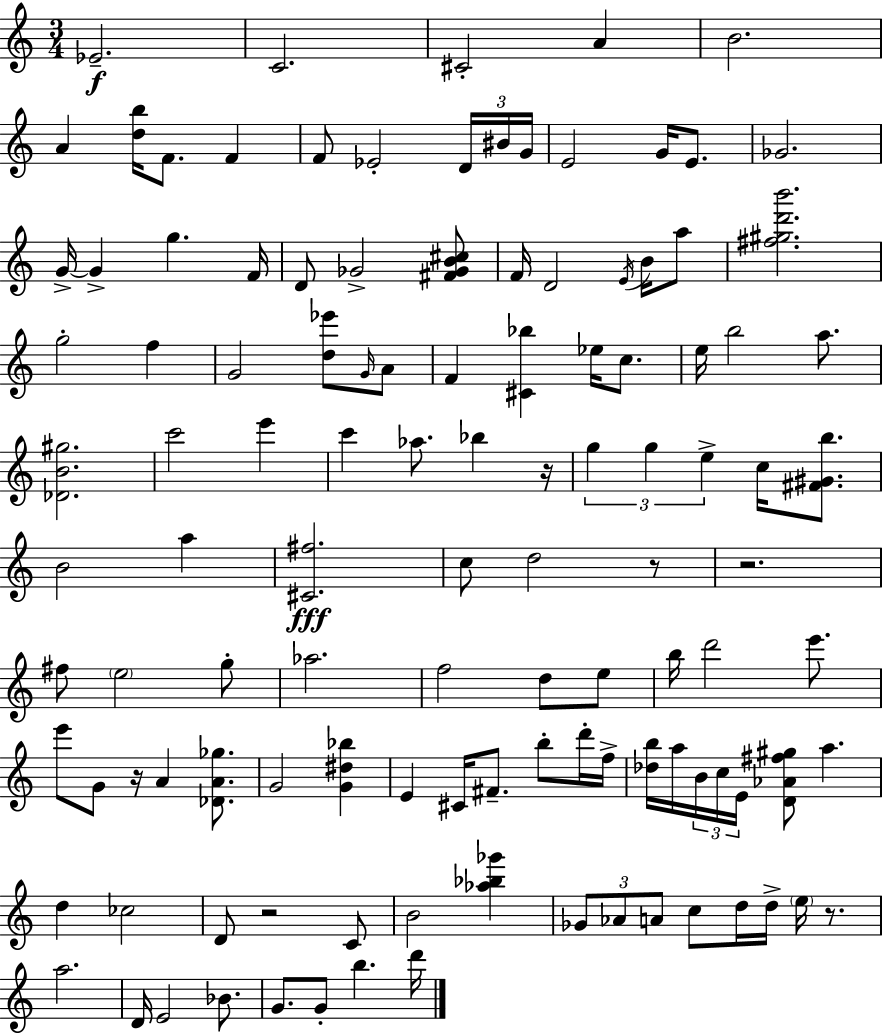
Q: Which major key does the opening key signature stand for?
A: C major